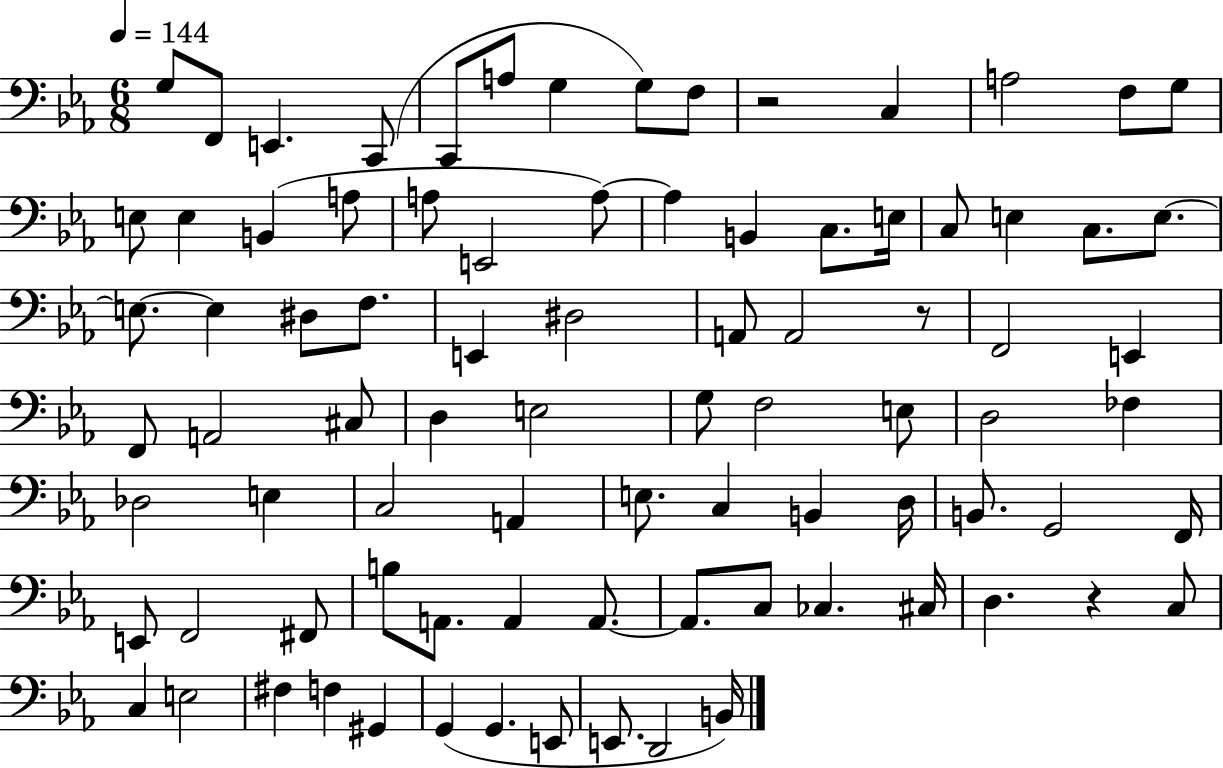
{
  \clef bass
  \numericTimeSignature
  \time 6/8
  \key ees \major
  \tempo 4 = 144
  g8 f,8 e,4. c,8( | c,8 a8 g4 g8) f8 | r2 c4 | a2 f8 g8 | \break e8 e4 b,4( a8 | a8 e,2 a8~) | a4 b,4 c8. e16 | c8 e4 c8. e8.~ | \break e8.~ e4 dis8 f8. | e,4 dis2 | a,8 a,2 r8 | f,2 e,4 | \break f,8 a,2 cis8 | d4 e2 | g8 f2 e8 | d2 fes4 | \break des2 e4 | c2 a,4 | e8. c4 b,4 d16 | b,8. g,2 f,16 | \break e,8 f,2 fis,8 | b8 a,8. a,4 a,8.~ | a,8. c8 ces4. cis16 | d4. r4 c8 | \break c4 e2 | fis4 f4 gis,4 | g,4( g,4. e,8 | e,8. d,2 b,16) | \break \bar "|."
}